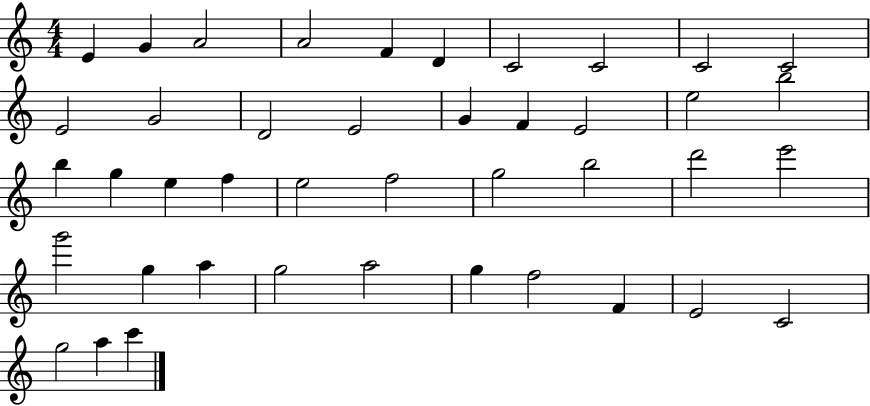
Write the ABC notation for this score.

X:1
T:
M:4/4
L:1/8
K:C
E2 G2 A4 | A4 F2 D2 | C4 C4 | C4 C4 |
E4 G4 | D4 E4 | G2 F2 E4 | e4 b4 |
b2 g2 e2 f2 | e4 f4 | g4 b4 | d'4 e'4 |
g'4 g2 a2 | g4 a4 | g2 f4 F2 | E4 C4 |
g4 a2 c'2 |]